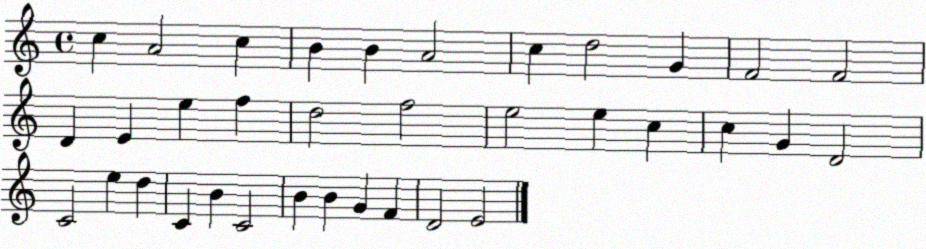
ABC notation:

X:1
T:
M:C
L:1/8
K:C
c2 A4 c2 | B2 B2 A4 | c2 d4 G2 | F4 F4 |
D2 E2 e2 f2 | d4 f4 | e4 e2 c2 | c2 G2 D4 |
C4 e2 d2 | C2 B2 C4 | B2 B2 G2 F2 | D4 E4 |]